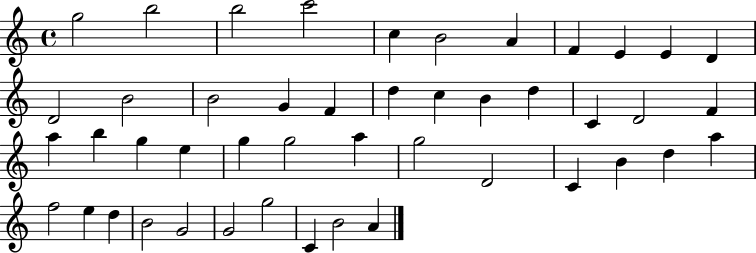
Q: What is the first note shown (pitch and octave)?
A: G5